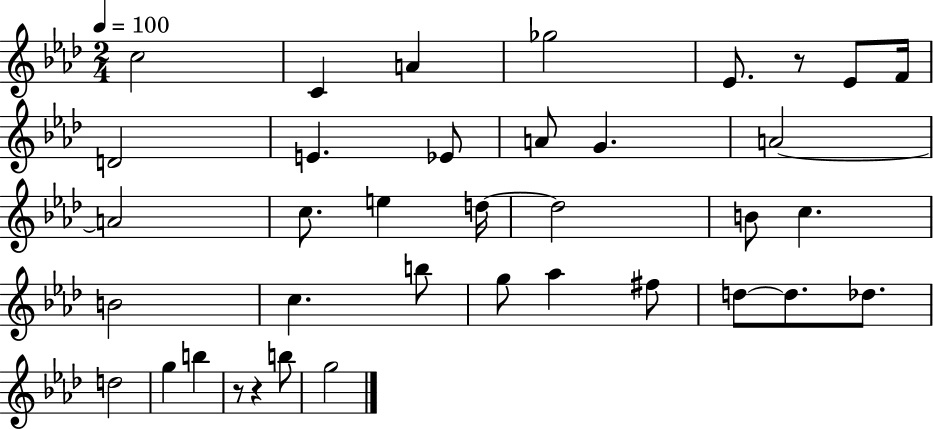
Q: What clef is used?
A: treble